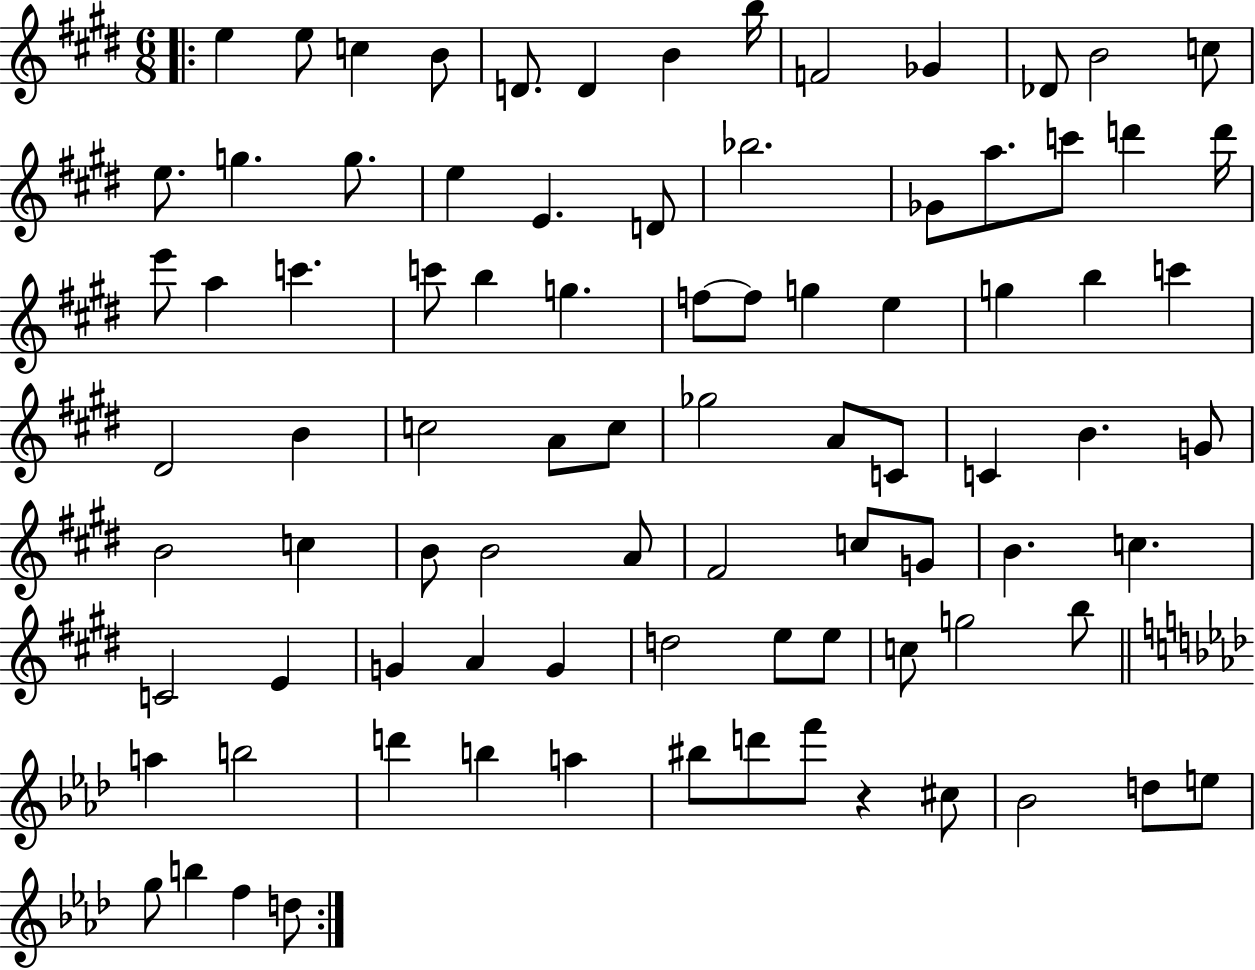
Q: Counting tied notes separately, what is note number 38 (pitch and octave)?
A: C6